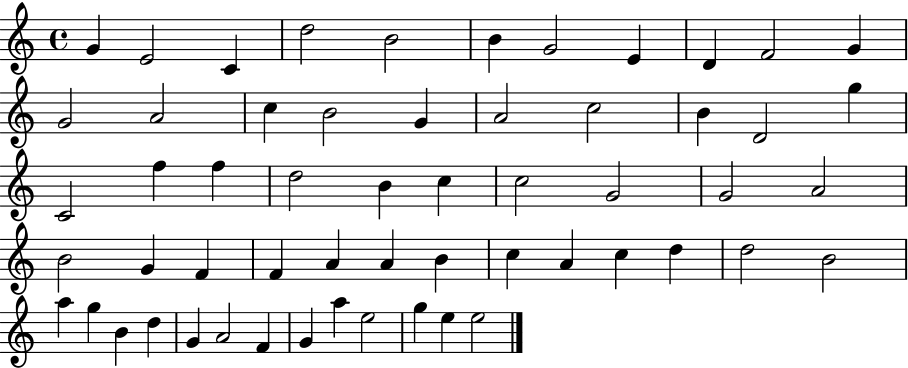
G4/q E4/h C4/q D5/h B4/h B4/q G4/h E4/q D4/q F4/h G4/q G4/h A4/h C5/q B4/h G4/q A4/h C5/h B4/q D4/h G5/q C4/h F5/q F5/q D5/h B4/q C5/q C5/h G4/h G4/h A4/h B4/h G4/q F4/q F4/q A4/q A4/q B4/q C5/q A4/q C5/q D5/q D5/h B4/h A5/q G5/q B4/q D5/q G4/q A4/h F4/q G4/q A5/q E5/h G5/q E5/q E5/h